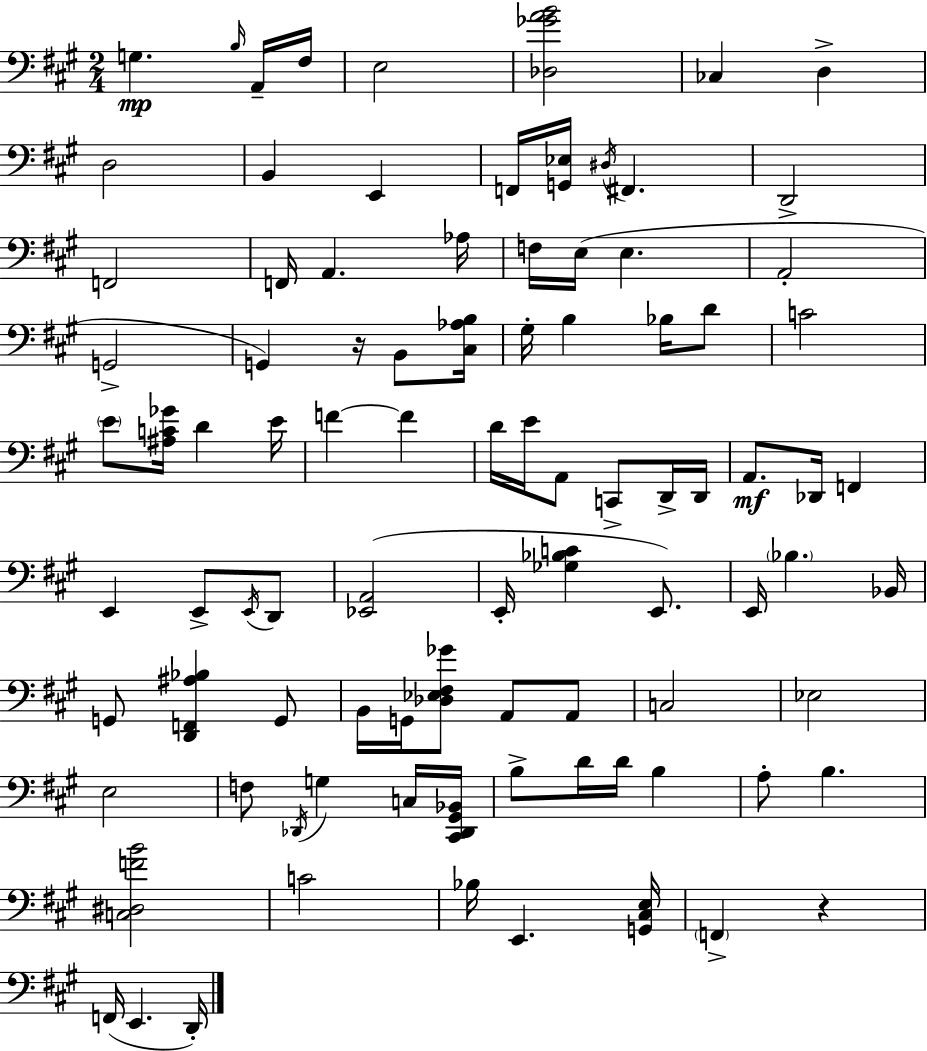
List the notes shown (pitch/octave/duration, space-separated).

G3/q. {B3/s} A2/s F#3/s E3/h [Db3,Gb4,A4,B4]/h Cb3/q D3/q D3/h B2/q E2/q F2/s [G2,Eb3]/s {D#3/s} F#2/q. D2/h F2/h F2/s A2/q. Ab3/s F3/s E3/s E3/q. A2/h G2/h G2/q R/s B2/e [C#3,Ab3,B3]/s G#3/s B3/q Bb3/s D4/e C4/h E4/e [A#3,C4,Gb4]/s D4/q E4/s F4/q F4/q D4/s E4/s A2/e C2/e D2/s D2/s A2/e. Db2/s F2/q E2/q E2/e {E2/s} D2/e [Eb2,A2]/h E2/s [Gb3,Bb3,C4]/q E2/e. E2/s Bb3/q. Bb2/s G2/e [D2,F2,A#3,Bb3]/q G2/e B2/s G2/s [Db3,Eb3,F#3,Gb4]/e A2/e A2/e C3/h Eb3/h E3/h F3/e {Db2/s} G3/q C3/s [C#2,Db2,G#2,Bb2]/s B3/e D4/s D4/s B3/q A3/e B3/q. [C3,D#3,F4,B4]/h C4/h Bb3/s E2/q. [G2,C#3,E3]/s F2/q R/q F2/s E2/q. D2/s